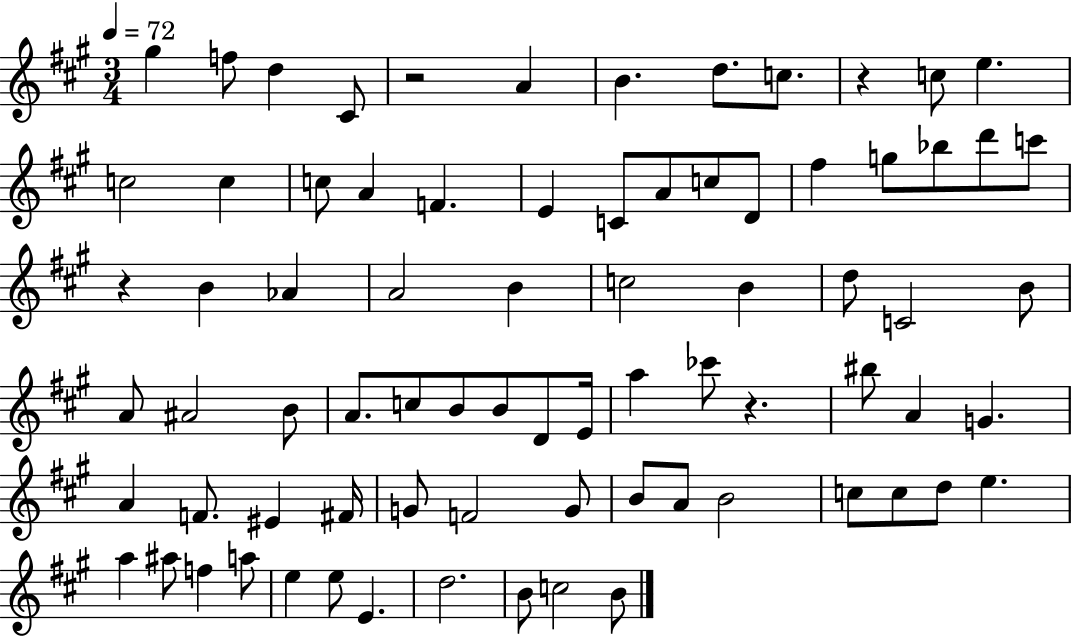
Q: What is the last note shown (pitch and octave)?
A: B4